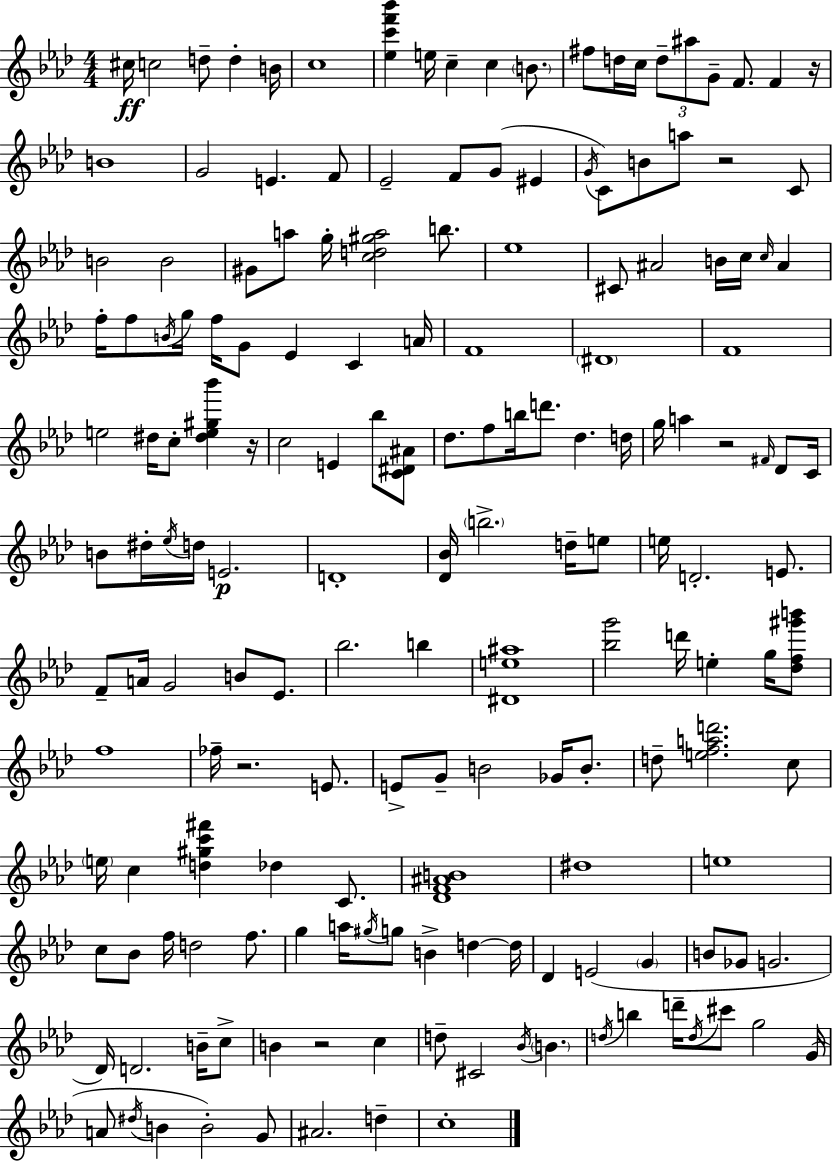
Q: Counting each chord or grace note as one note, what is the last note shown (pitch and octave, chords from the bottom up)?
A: C5